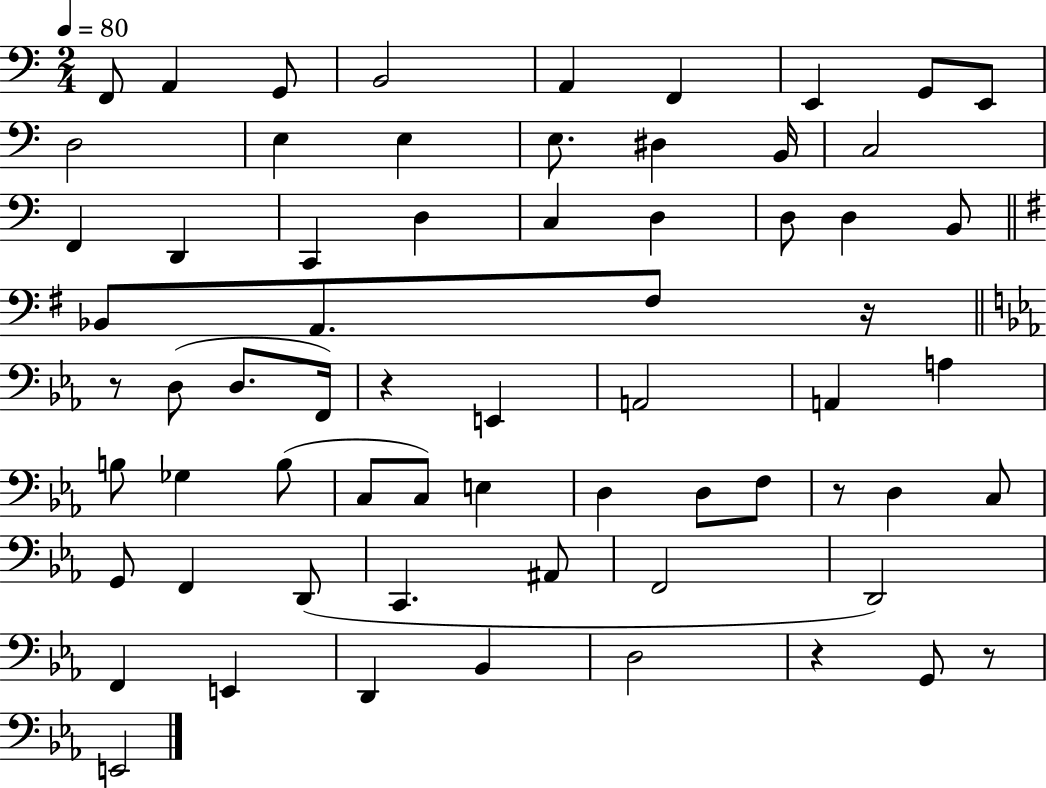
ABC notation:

X:1
T:
M:2/4
L:1/8
Q:1/4=80
K:C clef=bass
F,, A,,2 G,, | B,,4 | A,,2 F,,2 | E,,2 G,, E,, |
D,4 | E,2 E,2 | E,3/2 ^D,2 B,,/2 | C,4 |
F,,2 D,,2 | C,,2 D,2 | C,2 D,2 | D, D,2 B,, ||
K:Em clef=bass
_B,, A,,3/2 F, z/2 ||
K:Cm clef=bass
z (D, D,3/2 F,,/2) | z2 =E,,2 | =A,,4 | =A,,2 =A,2 |
=B, _G,2 (=B, | C, C,) =E,2 | D,2 D, F, | z D,2 C, |
G,, F,,2 (D,, | C,,3 ^A,, | F,,4 | D,,4) |
F,,2 =E,,2 | D,,2 B,,2 | D,4 | z2 G,, z |
=E,,4 |]